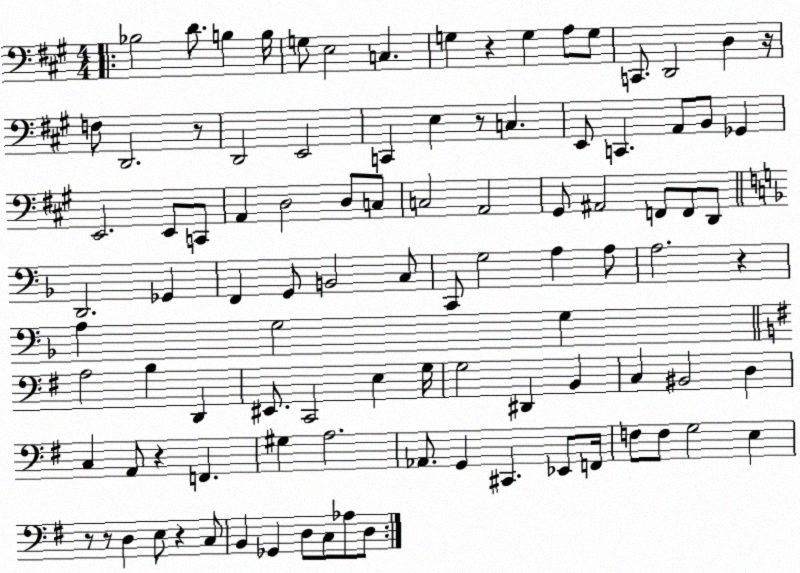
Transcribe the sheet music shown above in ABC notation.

X:1
T:
M:4/4
L:1/8
K:A clef=bass
|: _B,4 D3/2 =B,2 =B,/2 | =G, E,4 =C,3 | =G,2 z2 =G,2 A, =G, | =C,,3/2 D,,4 D,2 z/2 |
=F, D,,6 z | D,,4 E,,4 | =C,,2 E,2 z =C,3 | E,, =C,,3 A,, B,, _G,,2 |
E,,6 E,, =C,, | A,,2 D,4 D, =C, | =C,4 A,,4 | G,, ^A,,4 =F,, =F,, D,, ||
K:Dm clef=bass
D,,6 _G,,2 | F,,2 G,, =B,,4 C, | C,, G,4 A,2 A, | A,6 z2 |
A,2 G,4 G,2 ||
K:Em clef=bass
A,4 B,2 D,,2 | ^E,,3/2 C,,4 =E,2 G,/2 | G,4 ^D,,2 B,,2 | C,2 ^B,,4 D,2 |
C,2 A,, z2 =F,,3 | ^G,2 A,6 | _A,,3/2 G,,2 ^C,,3 _E,, =F,,/2 | =F, =F, G,4 E,2 |
z z D,2 E, z2 C, | B,,2 _G,,2 D, C, _A, D, :|